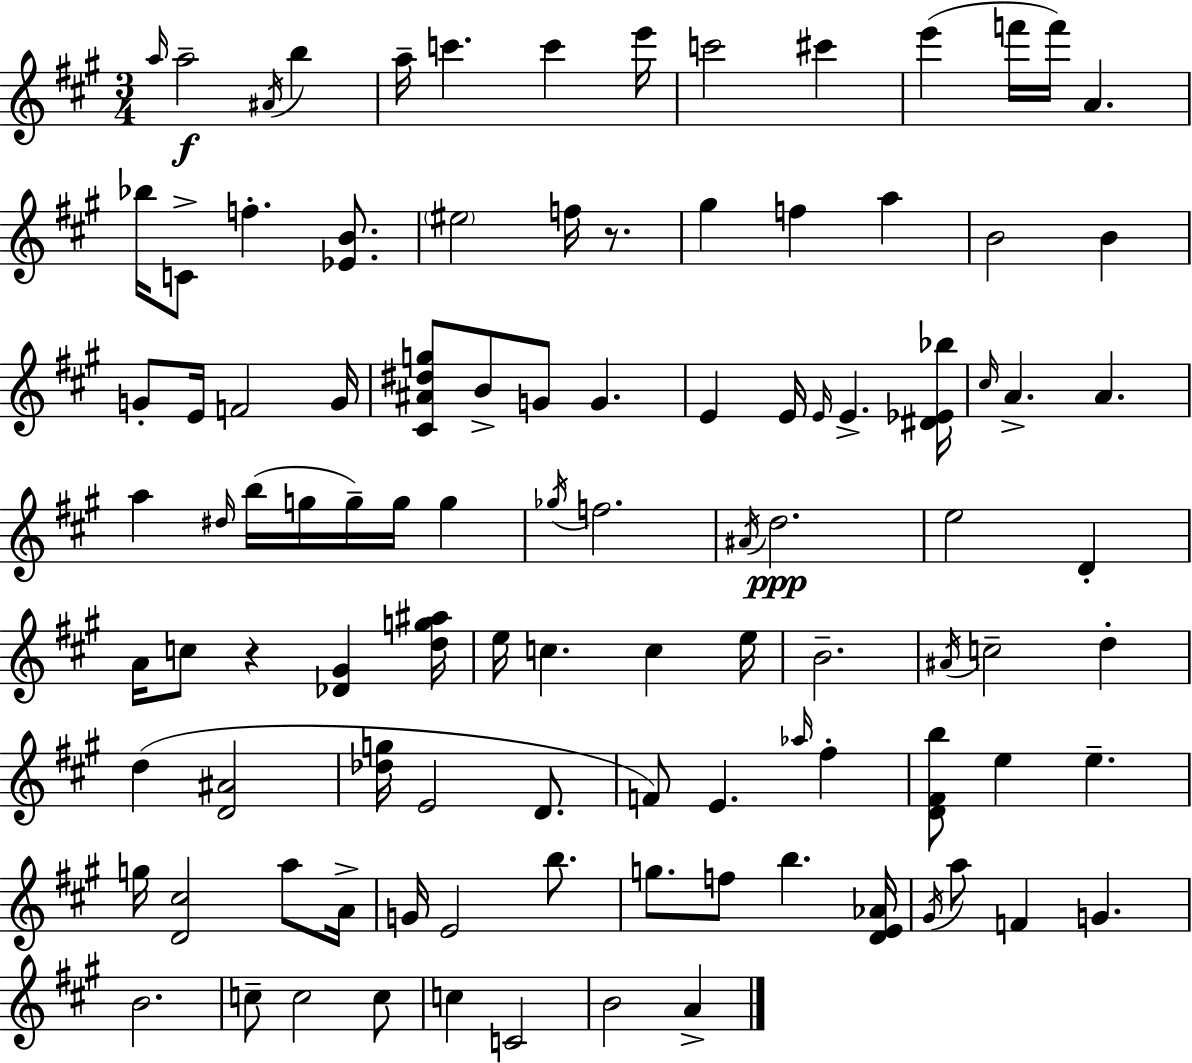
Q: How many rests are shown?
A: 2